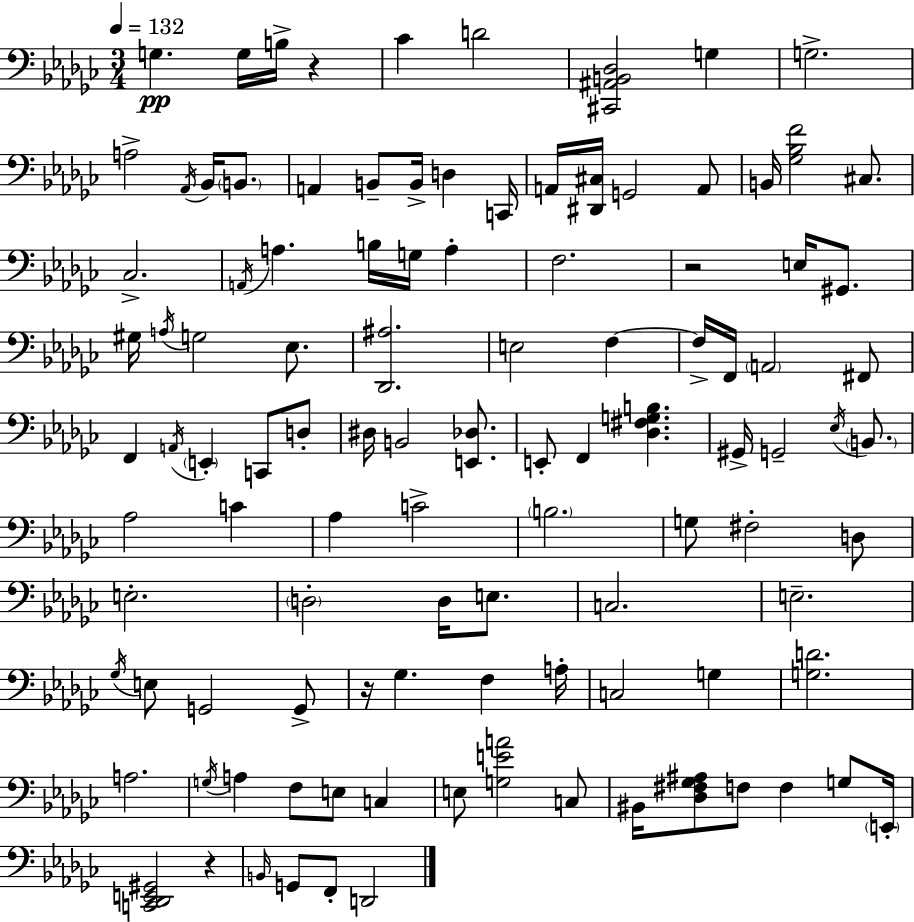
{
  \clef bass
  \numericTimeSignature
  \time 3/4
  \key ees \minor
  \tempo 4 = 132
  g4.\pp g16 b16-> r4 | ces'4 d'2 | <cis, ais, b, des>2 g4 | g2.-> | \break a2-> \acciaccatura { aes,16 } bes,16 \parenthesize b,8. | a,4 b,8-- b,16-> d4 c,16 | a,16 <dis, cis>16 g,2 a,8 | b,16 <ges bes f'>2 cis8. | \break ces2.-> | \acciaccatura { a,16 } a4. b16 g16 a4-. | f2. | r2 e16 gis,8. | \break gis16 \acciaccatura { a16 } g2 ees8. | <des, ais>2. | e2 f4~ | f16-> f,16 \parenthesize a,2 fis,8 | \break f,4 \acciaccatura { a,16 } \parenthesize e,4-. c,8 d8-. | dis16 b,2 <e, des>8. | e,8-. f,4 <des fis g b>4. | gis,16-> g,2-- \acciaccatura { ees16 } \parenthesize b,8. | \break aes2 c'4 | aes4 c'2-> | \parenthesize b2. | g8 fis2-. d8 | \break e2.-. | \parenthesize d2-. d16 e8. | c2. | e2.-- | \break \acciaccatura { ges16 } e8 g,2 g,8-> | r16 ges4. f4 a16-. | c2 g4 | <g d'>2. | \break a2. | \acciaccatura { g16 } a4 f8 e8 c4 | e8 <g e' a'>2 c8 | bis,16 <des fis ges ais>8 f8 f4 g8 \parenthesize e,16-. | \break <c, des, e, gis,>2 r4 | \grace { b,16 } g,8 f,8-. d,2 | \bar "|."
}